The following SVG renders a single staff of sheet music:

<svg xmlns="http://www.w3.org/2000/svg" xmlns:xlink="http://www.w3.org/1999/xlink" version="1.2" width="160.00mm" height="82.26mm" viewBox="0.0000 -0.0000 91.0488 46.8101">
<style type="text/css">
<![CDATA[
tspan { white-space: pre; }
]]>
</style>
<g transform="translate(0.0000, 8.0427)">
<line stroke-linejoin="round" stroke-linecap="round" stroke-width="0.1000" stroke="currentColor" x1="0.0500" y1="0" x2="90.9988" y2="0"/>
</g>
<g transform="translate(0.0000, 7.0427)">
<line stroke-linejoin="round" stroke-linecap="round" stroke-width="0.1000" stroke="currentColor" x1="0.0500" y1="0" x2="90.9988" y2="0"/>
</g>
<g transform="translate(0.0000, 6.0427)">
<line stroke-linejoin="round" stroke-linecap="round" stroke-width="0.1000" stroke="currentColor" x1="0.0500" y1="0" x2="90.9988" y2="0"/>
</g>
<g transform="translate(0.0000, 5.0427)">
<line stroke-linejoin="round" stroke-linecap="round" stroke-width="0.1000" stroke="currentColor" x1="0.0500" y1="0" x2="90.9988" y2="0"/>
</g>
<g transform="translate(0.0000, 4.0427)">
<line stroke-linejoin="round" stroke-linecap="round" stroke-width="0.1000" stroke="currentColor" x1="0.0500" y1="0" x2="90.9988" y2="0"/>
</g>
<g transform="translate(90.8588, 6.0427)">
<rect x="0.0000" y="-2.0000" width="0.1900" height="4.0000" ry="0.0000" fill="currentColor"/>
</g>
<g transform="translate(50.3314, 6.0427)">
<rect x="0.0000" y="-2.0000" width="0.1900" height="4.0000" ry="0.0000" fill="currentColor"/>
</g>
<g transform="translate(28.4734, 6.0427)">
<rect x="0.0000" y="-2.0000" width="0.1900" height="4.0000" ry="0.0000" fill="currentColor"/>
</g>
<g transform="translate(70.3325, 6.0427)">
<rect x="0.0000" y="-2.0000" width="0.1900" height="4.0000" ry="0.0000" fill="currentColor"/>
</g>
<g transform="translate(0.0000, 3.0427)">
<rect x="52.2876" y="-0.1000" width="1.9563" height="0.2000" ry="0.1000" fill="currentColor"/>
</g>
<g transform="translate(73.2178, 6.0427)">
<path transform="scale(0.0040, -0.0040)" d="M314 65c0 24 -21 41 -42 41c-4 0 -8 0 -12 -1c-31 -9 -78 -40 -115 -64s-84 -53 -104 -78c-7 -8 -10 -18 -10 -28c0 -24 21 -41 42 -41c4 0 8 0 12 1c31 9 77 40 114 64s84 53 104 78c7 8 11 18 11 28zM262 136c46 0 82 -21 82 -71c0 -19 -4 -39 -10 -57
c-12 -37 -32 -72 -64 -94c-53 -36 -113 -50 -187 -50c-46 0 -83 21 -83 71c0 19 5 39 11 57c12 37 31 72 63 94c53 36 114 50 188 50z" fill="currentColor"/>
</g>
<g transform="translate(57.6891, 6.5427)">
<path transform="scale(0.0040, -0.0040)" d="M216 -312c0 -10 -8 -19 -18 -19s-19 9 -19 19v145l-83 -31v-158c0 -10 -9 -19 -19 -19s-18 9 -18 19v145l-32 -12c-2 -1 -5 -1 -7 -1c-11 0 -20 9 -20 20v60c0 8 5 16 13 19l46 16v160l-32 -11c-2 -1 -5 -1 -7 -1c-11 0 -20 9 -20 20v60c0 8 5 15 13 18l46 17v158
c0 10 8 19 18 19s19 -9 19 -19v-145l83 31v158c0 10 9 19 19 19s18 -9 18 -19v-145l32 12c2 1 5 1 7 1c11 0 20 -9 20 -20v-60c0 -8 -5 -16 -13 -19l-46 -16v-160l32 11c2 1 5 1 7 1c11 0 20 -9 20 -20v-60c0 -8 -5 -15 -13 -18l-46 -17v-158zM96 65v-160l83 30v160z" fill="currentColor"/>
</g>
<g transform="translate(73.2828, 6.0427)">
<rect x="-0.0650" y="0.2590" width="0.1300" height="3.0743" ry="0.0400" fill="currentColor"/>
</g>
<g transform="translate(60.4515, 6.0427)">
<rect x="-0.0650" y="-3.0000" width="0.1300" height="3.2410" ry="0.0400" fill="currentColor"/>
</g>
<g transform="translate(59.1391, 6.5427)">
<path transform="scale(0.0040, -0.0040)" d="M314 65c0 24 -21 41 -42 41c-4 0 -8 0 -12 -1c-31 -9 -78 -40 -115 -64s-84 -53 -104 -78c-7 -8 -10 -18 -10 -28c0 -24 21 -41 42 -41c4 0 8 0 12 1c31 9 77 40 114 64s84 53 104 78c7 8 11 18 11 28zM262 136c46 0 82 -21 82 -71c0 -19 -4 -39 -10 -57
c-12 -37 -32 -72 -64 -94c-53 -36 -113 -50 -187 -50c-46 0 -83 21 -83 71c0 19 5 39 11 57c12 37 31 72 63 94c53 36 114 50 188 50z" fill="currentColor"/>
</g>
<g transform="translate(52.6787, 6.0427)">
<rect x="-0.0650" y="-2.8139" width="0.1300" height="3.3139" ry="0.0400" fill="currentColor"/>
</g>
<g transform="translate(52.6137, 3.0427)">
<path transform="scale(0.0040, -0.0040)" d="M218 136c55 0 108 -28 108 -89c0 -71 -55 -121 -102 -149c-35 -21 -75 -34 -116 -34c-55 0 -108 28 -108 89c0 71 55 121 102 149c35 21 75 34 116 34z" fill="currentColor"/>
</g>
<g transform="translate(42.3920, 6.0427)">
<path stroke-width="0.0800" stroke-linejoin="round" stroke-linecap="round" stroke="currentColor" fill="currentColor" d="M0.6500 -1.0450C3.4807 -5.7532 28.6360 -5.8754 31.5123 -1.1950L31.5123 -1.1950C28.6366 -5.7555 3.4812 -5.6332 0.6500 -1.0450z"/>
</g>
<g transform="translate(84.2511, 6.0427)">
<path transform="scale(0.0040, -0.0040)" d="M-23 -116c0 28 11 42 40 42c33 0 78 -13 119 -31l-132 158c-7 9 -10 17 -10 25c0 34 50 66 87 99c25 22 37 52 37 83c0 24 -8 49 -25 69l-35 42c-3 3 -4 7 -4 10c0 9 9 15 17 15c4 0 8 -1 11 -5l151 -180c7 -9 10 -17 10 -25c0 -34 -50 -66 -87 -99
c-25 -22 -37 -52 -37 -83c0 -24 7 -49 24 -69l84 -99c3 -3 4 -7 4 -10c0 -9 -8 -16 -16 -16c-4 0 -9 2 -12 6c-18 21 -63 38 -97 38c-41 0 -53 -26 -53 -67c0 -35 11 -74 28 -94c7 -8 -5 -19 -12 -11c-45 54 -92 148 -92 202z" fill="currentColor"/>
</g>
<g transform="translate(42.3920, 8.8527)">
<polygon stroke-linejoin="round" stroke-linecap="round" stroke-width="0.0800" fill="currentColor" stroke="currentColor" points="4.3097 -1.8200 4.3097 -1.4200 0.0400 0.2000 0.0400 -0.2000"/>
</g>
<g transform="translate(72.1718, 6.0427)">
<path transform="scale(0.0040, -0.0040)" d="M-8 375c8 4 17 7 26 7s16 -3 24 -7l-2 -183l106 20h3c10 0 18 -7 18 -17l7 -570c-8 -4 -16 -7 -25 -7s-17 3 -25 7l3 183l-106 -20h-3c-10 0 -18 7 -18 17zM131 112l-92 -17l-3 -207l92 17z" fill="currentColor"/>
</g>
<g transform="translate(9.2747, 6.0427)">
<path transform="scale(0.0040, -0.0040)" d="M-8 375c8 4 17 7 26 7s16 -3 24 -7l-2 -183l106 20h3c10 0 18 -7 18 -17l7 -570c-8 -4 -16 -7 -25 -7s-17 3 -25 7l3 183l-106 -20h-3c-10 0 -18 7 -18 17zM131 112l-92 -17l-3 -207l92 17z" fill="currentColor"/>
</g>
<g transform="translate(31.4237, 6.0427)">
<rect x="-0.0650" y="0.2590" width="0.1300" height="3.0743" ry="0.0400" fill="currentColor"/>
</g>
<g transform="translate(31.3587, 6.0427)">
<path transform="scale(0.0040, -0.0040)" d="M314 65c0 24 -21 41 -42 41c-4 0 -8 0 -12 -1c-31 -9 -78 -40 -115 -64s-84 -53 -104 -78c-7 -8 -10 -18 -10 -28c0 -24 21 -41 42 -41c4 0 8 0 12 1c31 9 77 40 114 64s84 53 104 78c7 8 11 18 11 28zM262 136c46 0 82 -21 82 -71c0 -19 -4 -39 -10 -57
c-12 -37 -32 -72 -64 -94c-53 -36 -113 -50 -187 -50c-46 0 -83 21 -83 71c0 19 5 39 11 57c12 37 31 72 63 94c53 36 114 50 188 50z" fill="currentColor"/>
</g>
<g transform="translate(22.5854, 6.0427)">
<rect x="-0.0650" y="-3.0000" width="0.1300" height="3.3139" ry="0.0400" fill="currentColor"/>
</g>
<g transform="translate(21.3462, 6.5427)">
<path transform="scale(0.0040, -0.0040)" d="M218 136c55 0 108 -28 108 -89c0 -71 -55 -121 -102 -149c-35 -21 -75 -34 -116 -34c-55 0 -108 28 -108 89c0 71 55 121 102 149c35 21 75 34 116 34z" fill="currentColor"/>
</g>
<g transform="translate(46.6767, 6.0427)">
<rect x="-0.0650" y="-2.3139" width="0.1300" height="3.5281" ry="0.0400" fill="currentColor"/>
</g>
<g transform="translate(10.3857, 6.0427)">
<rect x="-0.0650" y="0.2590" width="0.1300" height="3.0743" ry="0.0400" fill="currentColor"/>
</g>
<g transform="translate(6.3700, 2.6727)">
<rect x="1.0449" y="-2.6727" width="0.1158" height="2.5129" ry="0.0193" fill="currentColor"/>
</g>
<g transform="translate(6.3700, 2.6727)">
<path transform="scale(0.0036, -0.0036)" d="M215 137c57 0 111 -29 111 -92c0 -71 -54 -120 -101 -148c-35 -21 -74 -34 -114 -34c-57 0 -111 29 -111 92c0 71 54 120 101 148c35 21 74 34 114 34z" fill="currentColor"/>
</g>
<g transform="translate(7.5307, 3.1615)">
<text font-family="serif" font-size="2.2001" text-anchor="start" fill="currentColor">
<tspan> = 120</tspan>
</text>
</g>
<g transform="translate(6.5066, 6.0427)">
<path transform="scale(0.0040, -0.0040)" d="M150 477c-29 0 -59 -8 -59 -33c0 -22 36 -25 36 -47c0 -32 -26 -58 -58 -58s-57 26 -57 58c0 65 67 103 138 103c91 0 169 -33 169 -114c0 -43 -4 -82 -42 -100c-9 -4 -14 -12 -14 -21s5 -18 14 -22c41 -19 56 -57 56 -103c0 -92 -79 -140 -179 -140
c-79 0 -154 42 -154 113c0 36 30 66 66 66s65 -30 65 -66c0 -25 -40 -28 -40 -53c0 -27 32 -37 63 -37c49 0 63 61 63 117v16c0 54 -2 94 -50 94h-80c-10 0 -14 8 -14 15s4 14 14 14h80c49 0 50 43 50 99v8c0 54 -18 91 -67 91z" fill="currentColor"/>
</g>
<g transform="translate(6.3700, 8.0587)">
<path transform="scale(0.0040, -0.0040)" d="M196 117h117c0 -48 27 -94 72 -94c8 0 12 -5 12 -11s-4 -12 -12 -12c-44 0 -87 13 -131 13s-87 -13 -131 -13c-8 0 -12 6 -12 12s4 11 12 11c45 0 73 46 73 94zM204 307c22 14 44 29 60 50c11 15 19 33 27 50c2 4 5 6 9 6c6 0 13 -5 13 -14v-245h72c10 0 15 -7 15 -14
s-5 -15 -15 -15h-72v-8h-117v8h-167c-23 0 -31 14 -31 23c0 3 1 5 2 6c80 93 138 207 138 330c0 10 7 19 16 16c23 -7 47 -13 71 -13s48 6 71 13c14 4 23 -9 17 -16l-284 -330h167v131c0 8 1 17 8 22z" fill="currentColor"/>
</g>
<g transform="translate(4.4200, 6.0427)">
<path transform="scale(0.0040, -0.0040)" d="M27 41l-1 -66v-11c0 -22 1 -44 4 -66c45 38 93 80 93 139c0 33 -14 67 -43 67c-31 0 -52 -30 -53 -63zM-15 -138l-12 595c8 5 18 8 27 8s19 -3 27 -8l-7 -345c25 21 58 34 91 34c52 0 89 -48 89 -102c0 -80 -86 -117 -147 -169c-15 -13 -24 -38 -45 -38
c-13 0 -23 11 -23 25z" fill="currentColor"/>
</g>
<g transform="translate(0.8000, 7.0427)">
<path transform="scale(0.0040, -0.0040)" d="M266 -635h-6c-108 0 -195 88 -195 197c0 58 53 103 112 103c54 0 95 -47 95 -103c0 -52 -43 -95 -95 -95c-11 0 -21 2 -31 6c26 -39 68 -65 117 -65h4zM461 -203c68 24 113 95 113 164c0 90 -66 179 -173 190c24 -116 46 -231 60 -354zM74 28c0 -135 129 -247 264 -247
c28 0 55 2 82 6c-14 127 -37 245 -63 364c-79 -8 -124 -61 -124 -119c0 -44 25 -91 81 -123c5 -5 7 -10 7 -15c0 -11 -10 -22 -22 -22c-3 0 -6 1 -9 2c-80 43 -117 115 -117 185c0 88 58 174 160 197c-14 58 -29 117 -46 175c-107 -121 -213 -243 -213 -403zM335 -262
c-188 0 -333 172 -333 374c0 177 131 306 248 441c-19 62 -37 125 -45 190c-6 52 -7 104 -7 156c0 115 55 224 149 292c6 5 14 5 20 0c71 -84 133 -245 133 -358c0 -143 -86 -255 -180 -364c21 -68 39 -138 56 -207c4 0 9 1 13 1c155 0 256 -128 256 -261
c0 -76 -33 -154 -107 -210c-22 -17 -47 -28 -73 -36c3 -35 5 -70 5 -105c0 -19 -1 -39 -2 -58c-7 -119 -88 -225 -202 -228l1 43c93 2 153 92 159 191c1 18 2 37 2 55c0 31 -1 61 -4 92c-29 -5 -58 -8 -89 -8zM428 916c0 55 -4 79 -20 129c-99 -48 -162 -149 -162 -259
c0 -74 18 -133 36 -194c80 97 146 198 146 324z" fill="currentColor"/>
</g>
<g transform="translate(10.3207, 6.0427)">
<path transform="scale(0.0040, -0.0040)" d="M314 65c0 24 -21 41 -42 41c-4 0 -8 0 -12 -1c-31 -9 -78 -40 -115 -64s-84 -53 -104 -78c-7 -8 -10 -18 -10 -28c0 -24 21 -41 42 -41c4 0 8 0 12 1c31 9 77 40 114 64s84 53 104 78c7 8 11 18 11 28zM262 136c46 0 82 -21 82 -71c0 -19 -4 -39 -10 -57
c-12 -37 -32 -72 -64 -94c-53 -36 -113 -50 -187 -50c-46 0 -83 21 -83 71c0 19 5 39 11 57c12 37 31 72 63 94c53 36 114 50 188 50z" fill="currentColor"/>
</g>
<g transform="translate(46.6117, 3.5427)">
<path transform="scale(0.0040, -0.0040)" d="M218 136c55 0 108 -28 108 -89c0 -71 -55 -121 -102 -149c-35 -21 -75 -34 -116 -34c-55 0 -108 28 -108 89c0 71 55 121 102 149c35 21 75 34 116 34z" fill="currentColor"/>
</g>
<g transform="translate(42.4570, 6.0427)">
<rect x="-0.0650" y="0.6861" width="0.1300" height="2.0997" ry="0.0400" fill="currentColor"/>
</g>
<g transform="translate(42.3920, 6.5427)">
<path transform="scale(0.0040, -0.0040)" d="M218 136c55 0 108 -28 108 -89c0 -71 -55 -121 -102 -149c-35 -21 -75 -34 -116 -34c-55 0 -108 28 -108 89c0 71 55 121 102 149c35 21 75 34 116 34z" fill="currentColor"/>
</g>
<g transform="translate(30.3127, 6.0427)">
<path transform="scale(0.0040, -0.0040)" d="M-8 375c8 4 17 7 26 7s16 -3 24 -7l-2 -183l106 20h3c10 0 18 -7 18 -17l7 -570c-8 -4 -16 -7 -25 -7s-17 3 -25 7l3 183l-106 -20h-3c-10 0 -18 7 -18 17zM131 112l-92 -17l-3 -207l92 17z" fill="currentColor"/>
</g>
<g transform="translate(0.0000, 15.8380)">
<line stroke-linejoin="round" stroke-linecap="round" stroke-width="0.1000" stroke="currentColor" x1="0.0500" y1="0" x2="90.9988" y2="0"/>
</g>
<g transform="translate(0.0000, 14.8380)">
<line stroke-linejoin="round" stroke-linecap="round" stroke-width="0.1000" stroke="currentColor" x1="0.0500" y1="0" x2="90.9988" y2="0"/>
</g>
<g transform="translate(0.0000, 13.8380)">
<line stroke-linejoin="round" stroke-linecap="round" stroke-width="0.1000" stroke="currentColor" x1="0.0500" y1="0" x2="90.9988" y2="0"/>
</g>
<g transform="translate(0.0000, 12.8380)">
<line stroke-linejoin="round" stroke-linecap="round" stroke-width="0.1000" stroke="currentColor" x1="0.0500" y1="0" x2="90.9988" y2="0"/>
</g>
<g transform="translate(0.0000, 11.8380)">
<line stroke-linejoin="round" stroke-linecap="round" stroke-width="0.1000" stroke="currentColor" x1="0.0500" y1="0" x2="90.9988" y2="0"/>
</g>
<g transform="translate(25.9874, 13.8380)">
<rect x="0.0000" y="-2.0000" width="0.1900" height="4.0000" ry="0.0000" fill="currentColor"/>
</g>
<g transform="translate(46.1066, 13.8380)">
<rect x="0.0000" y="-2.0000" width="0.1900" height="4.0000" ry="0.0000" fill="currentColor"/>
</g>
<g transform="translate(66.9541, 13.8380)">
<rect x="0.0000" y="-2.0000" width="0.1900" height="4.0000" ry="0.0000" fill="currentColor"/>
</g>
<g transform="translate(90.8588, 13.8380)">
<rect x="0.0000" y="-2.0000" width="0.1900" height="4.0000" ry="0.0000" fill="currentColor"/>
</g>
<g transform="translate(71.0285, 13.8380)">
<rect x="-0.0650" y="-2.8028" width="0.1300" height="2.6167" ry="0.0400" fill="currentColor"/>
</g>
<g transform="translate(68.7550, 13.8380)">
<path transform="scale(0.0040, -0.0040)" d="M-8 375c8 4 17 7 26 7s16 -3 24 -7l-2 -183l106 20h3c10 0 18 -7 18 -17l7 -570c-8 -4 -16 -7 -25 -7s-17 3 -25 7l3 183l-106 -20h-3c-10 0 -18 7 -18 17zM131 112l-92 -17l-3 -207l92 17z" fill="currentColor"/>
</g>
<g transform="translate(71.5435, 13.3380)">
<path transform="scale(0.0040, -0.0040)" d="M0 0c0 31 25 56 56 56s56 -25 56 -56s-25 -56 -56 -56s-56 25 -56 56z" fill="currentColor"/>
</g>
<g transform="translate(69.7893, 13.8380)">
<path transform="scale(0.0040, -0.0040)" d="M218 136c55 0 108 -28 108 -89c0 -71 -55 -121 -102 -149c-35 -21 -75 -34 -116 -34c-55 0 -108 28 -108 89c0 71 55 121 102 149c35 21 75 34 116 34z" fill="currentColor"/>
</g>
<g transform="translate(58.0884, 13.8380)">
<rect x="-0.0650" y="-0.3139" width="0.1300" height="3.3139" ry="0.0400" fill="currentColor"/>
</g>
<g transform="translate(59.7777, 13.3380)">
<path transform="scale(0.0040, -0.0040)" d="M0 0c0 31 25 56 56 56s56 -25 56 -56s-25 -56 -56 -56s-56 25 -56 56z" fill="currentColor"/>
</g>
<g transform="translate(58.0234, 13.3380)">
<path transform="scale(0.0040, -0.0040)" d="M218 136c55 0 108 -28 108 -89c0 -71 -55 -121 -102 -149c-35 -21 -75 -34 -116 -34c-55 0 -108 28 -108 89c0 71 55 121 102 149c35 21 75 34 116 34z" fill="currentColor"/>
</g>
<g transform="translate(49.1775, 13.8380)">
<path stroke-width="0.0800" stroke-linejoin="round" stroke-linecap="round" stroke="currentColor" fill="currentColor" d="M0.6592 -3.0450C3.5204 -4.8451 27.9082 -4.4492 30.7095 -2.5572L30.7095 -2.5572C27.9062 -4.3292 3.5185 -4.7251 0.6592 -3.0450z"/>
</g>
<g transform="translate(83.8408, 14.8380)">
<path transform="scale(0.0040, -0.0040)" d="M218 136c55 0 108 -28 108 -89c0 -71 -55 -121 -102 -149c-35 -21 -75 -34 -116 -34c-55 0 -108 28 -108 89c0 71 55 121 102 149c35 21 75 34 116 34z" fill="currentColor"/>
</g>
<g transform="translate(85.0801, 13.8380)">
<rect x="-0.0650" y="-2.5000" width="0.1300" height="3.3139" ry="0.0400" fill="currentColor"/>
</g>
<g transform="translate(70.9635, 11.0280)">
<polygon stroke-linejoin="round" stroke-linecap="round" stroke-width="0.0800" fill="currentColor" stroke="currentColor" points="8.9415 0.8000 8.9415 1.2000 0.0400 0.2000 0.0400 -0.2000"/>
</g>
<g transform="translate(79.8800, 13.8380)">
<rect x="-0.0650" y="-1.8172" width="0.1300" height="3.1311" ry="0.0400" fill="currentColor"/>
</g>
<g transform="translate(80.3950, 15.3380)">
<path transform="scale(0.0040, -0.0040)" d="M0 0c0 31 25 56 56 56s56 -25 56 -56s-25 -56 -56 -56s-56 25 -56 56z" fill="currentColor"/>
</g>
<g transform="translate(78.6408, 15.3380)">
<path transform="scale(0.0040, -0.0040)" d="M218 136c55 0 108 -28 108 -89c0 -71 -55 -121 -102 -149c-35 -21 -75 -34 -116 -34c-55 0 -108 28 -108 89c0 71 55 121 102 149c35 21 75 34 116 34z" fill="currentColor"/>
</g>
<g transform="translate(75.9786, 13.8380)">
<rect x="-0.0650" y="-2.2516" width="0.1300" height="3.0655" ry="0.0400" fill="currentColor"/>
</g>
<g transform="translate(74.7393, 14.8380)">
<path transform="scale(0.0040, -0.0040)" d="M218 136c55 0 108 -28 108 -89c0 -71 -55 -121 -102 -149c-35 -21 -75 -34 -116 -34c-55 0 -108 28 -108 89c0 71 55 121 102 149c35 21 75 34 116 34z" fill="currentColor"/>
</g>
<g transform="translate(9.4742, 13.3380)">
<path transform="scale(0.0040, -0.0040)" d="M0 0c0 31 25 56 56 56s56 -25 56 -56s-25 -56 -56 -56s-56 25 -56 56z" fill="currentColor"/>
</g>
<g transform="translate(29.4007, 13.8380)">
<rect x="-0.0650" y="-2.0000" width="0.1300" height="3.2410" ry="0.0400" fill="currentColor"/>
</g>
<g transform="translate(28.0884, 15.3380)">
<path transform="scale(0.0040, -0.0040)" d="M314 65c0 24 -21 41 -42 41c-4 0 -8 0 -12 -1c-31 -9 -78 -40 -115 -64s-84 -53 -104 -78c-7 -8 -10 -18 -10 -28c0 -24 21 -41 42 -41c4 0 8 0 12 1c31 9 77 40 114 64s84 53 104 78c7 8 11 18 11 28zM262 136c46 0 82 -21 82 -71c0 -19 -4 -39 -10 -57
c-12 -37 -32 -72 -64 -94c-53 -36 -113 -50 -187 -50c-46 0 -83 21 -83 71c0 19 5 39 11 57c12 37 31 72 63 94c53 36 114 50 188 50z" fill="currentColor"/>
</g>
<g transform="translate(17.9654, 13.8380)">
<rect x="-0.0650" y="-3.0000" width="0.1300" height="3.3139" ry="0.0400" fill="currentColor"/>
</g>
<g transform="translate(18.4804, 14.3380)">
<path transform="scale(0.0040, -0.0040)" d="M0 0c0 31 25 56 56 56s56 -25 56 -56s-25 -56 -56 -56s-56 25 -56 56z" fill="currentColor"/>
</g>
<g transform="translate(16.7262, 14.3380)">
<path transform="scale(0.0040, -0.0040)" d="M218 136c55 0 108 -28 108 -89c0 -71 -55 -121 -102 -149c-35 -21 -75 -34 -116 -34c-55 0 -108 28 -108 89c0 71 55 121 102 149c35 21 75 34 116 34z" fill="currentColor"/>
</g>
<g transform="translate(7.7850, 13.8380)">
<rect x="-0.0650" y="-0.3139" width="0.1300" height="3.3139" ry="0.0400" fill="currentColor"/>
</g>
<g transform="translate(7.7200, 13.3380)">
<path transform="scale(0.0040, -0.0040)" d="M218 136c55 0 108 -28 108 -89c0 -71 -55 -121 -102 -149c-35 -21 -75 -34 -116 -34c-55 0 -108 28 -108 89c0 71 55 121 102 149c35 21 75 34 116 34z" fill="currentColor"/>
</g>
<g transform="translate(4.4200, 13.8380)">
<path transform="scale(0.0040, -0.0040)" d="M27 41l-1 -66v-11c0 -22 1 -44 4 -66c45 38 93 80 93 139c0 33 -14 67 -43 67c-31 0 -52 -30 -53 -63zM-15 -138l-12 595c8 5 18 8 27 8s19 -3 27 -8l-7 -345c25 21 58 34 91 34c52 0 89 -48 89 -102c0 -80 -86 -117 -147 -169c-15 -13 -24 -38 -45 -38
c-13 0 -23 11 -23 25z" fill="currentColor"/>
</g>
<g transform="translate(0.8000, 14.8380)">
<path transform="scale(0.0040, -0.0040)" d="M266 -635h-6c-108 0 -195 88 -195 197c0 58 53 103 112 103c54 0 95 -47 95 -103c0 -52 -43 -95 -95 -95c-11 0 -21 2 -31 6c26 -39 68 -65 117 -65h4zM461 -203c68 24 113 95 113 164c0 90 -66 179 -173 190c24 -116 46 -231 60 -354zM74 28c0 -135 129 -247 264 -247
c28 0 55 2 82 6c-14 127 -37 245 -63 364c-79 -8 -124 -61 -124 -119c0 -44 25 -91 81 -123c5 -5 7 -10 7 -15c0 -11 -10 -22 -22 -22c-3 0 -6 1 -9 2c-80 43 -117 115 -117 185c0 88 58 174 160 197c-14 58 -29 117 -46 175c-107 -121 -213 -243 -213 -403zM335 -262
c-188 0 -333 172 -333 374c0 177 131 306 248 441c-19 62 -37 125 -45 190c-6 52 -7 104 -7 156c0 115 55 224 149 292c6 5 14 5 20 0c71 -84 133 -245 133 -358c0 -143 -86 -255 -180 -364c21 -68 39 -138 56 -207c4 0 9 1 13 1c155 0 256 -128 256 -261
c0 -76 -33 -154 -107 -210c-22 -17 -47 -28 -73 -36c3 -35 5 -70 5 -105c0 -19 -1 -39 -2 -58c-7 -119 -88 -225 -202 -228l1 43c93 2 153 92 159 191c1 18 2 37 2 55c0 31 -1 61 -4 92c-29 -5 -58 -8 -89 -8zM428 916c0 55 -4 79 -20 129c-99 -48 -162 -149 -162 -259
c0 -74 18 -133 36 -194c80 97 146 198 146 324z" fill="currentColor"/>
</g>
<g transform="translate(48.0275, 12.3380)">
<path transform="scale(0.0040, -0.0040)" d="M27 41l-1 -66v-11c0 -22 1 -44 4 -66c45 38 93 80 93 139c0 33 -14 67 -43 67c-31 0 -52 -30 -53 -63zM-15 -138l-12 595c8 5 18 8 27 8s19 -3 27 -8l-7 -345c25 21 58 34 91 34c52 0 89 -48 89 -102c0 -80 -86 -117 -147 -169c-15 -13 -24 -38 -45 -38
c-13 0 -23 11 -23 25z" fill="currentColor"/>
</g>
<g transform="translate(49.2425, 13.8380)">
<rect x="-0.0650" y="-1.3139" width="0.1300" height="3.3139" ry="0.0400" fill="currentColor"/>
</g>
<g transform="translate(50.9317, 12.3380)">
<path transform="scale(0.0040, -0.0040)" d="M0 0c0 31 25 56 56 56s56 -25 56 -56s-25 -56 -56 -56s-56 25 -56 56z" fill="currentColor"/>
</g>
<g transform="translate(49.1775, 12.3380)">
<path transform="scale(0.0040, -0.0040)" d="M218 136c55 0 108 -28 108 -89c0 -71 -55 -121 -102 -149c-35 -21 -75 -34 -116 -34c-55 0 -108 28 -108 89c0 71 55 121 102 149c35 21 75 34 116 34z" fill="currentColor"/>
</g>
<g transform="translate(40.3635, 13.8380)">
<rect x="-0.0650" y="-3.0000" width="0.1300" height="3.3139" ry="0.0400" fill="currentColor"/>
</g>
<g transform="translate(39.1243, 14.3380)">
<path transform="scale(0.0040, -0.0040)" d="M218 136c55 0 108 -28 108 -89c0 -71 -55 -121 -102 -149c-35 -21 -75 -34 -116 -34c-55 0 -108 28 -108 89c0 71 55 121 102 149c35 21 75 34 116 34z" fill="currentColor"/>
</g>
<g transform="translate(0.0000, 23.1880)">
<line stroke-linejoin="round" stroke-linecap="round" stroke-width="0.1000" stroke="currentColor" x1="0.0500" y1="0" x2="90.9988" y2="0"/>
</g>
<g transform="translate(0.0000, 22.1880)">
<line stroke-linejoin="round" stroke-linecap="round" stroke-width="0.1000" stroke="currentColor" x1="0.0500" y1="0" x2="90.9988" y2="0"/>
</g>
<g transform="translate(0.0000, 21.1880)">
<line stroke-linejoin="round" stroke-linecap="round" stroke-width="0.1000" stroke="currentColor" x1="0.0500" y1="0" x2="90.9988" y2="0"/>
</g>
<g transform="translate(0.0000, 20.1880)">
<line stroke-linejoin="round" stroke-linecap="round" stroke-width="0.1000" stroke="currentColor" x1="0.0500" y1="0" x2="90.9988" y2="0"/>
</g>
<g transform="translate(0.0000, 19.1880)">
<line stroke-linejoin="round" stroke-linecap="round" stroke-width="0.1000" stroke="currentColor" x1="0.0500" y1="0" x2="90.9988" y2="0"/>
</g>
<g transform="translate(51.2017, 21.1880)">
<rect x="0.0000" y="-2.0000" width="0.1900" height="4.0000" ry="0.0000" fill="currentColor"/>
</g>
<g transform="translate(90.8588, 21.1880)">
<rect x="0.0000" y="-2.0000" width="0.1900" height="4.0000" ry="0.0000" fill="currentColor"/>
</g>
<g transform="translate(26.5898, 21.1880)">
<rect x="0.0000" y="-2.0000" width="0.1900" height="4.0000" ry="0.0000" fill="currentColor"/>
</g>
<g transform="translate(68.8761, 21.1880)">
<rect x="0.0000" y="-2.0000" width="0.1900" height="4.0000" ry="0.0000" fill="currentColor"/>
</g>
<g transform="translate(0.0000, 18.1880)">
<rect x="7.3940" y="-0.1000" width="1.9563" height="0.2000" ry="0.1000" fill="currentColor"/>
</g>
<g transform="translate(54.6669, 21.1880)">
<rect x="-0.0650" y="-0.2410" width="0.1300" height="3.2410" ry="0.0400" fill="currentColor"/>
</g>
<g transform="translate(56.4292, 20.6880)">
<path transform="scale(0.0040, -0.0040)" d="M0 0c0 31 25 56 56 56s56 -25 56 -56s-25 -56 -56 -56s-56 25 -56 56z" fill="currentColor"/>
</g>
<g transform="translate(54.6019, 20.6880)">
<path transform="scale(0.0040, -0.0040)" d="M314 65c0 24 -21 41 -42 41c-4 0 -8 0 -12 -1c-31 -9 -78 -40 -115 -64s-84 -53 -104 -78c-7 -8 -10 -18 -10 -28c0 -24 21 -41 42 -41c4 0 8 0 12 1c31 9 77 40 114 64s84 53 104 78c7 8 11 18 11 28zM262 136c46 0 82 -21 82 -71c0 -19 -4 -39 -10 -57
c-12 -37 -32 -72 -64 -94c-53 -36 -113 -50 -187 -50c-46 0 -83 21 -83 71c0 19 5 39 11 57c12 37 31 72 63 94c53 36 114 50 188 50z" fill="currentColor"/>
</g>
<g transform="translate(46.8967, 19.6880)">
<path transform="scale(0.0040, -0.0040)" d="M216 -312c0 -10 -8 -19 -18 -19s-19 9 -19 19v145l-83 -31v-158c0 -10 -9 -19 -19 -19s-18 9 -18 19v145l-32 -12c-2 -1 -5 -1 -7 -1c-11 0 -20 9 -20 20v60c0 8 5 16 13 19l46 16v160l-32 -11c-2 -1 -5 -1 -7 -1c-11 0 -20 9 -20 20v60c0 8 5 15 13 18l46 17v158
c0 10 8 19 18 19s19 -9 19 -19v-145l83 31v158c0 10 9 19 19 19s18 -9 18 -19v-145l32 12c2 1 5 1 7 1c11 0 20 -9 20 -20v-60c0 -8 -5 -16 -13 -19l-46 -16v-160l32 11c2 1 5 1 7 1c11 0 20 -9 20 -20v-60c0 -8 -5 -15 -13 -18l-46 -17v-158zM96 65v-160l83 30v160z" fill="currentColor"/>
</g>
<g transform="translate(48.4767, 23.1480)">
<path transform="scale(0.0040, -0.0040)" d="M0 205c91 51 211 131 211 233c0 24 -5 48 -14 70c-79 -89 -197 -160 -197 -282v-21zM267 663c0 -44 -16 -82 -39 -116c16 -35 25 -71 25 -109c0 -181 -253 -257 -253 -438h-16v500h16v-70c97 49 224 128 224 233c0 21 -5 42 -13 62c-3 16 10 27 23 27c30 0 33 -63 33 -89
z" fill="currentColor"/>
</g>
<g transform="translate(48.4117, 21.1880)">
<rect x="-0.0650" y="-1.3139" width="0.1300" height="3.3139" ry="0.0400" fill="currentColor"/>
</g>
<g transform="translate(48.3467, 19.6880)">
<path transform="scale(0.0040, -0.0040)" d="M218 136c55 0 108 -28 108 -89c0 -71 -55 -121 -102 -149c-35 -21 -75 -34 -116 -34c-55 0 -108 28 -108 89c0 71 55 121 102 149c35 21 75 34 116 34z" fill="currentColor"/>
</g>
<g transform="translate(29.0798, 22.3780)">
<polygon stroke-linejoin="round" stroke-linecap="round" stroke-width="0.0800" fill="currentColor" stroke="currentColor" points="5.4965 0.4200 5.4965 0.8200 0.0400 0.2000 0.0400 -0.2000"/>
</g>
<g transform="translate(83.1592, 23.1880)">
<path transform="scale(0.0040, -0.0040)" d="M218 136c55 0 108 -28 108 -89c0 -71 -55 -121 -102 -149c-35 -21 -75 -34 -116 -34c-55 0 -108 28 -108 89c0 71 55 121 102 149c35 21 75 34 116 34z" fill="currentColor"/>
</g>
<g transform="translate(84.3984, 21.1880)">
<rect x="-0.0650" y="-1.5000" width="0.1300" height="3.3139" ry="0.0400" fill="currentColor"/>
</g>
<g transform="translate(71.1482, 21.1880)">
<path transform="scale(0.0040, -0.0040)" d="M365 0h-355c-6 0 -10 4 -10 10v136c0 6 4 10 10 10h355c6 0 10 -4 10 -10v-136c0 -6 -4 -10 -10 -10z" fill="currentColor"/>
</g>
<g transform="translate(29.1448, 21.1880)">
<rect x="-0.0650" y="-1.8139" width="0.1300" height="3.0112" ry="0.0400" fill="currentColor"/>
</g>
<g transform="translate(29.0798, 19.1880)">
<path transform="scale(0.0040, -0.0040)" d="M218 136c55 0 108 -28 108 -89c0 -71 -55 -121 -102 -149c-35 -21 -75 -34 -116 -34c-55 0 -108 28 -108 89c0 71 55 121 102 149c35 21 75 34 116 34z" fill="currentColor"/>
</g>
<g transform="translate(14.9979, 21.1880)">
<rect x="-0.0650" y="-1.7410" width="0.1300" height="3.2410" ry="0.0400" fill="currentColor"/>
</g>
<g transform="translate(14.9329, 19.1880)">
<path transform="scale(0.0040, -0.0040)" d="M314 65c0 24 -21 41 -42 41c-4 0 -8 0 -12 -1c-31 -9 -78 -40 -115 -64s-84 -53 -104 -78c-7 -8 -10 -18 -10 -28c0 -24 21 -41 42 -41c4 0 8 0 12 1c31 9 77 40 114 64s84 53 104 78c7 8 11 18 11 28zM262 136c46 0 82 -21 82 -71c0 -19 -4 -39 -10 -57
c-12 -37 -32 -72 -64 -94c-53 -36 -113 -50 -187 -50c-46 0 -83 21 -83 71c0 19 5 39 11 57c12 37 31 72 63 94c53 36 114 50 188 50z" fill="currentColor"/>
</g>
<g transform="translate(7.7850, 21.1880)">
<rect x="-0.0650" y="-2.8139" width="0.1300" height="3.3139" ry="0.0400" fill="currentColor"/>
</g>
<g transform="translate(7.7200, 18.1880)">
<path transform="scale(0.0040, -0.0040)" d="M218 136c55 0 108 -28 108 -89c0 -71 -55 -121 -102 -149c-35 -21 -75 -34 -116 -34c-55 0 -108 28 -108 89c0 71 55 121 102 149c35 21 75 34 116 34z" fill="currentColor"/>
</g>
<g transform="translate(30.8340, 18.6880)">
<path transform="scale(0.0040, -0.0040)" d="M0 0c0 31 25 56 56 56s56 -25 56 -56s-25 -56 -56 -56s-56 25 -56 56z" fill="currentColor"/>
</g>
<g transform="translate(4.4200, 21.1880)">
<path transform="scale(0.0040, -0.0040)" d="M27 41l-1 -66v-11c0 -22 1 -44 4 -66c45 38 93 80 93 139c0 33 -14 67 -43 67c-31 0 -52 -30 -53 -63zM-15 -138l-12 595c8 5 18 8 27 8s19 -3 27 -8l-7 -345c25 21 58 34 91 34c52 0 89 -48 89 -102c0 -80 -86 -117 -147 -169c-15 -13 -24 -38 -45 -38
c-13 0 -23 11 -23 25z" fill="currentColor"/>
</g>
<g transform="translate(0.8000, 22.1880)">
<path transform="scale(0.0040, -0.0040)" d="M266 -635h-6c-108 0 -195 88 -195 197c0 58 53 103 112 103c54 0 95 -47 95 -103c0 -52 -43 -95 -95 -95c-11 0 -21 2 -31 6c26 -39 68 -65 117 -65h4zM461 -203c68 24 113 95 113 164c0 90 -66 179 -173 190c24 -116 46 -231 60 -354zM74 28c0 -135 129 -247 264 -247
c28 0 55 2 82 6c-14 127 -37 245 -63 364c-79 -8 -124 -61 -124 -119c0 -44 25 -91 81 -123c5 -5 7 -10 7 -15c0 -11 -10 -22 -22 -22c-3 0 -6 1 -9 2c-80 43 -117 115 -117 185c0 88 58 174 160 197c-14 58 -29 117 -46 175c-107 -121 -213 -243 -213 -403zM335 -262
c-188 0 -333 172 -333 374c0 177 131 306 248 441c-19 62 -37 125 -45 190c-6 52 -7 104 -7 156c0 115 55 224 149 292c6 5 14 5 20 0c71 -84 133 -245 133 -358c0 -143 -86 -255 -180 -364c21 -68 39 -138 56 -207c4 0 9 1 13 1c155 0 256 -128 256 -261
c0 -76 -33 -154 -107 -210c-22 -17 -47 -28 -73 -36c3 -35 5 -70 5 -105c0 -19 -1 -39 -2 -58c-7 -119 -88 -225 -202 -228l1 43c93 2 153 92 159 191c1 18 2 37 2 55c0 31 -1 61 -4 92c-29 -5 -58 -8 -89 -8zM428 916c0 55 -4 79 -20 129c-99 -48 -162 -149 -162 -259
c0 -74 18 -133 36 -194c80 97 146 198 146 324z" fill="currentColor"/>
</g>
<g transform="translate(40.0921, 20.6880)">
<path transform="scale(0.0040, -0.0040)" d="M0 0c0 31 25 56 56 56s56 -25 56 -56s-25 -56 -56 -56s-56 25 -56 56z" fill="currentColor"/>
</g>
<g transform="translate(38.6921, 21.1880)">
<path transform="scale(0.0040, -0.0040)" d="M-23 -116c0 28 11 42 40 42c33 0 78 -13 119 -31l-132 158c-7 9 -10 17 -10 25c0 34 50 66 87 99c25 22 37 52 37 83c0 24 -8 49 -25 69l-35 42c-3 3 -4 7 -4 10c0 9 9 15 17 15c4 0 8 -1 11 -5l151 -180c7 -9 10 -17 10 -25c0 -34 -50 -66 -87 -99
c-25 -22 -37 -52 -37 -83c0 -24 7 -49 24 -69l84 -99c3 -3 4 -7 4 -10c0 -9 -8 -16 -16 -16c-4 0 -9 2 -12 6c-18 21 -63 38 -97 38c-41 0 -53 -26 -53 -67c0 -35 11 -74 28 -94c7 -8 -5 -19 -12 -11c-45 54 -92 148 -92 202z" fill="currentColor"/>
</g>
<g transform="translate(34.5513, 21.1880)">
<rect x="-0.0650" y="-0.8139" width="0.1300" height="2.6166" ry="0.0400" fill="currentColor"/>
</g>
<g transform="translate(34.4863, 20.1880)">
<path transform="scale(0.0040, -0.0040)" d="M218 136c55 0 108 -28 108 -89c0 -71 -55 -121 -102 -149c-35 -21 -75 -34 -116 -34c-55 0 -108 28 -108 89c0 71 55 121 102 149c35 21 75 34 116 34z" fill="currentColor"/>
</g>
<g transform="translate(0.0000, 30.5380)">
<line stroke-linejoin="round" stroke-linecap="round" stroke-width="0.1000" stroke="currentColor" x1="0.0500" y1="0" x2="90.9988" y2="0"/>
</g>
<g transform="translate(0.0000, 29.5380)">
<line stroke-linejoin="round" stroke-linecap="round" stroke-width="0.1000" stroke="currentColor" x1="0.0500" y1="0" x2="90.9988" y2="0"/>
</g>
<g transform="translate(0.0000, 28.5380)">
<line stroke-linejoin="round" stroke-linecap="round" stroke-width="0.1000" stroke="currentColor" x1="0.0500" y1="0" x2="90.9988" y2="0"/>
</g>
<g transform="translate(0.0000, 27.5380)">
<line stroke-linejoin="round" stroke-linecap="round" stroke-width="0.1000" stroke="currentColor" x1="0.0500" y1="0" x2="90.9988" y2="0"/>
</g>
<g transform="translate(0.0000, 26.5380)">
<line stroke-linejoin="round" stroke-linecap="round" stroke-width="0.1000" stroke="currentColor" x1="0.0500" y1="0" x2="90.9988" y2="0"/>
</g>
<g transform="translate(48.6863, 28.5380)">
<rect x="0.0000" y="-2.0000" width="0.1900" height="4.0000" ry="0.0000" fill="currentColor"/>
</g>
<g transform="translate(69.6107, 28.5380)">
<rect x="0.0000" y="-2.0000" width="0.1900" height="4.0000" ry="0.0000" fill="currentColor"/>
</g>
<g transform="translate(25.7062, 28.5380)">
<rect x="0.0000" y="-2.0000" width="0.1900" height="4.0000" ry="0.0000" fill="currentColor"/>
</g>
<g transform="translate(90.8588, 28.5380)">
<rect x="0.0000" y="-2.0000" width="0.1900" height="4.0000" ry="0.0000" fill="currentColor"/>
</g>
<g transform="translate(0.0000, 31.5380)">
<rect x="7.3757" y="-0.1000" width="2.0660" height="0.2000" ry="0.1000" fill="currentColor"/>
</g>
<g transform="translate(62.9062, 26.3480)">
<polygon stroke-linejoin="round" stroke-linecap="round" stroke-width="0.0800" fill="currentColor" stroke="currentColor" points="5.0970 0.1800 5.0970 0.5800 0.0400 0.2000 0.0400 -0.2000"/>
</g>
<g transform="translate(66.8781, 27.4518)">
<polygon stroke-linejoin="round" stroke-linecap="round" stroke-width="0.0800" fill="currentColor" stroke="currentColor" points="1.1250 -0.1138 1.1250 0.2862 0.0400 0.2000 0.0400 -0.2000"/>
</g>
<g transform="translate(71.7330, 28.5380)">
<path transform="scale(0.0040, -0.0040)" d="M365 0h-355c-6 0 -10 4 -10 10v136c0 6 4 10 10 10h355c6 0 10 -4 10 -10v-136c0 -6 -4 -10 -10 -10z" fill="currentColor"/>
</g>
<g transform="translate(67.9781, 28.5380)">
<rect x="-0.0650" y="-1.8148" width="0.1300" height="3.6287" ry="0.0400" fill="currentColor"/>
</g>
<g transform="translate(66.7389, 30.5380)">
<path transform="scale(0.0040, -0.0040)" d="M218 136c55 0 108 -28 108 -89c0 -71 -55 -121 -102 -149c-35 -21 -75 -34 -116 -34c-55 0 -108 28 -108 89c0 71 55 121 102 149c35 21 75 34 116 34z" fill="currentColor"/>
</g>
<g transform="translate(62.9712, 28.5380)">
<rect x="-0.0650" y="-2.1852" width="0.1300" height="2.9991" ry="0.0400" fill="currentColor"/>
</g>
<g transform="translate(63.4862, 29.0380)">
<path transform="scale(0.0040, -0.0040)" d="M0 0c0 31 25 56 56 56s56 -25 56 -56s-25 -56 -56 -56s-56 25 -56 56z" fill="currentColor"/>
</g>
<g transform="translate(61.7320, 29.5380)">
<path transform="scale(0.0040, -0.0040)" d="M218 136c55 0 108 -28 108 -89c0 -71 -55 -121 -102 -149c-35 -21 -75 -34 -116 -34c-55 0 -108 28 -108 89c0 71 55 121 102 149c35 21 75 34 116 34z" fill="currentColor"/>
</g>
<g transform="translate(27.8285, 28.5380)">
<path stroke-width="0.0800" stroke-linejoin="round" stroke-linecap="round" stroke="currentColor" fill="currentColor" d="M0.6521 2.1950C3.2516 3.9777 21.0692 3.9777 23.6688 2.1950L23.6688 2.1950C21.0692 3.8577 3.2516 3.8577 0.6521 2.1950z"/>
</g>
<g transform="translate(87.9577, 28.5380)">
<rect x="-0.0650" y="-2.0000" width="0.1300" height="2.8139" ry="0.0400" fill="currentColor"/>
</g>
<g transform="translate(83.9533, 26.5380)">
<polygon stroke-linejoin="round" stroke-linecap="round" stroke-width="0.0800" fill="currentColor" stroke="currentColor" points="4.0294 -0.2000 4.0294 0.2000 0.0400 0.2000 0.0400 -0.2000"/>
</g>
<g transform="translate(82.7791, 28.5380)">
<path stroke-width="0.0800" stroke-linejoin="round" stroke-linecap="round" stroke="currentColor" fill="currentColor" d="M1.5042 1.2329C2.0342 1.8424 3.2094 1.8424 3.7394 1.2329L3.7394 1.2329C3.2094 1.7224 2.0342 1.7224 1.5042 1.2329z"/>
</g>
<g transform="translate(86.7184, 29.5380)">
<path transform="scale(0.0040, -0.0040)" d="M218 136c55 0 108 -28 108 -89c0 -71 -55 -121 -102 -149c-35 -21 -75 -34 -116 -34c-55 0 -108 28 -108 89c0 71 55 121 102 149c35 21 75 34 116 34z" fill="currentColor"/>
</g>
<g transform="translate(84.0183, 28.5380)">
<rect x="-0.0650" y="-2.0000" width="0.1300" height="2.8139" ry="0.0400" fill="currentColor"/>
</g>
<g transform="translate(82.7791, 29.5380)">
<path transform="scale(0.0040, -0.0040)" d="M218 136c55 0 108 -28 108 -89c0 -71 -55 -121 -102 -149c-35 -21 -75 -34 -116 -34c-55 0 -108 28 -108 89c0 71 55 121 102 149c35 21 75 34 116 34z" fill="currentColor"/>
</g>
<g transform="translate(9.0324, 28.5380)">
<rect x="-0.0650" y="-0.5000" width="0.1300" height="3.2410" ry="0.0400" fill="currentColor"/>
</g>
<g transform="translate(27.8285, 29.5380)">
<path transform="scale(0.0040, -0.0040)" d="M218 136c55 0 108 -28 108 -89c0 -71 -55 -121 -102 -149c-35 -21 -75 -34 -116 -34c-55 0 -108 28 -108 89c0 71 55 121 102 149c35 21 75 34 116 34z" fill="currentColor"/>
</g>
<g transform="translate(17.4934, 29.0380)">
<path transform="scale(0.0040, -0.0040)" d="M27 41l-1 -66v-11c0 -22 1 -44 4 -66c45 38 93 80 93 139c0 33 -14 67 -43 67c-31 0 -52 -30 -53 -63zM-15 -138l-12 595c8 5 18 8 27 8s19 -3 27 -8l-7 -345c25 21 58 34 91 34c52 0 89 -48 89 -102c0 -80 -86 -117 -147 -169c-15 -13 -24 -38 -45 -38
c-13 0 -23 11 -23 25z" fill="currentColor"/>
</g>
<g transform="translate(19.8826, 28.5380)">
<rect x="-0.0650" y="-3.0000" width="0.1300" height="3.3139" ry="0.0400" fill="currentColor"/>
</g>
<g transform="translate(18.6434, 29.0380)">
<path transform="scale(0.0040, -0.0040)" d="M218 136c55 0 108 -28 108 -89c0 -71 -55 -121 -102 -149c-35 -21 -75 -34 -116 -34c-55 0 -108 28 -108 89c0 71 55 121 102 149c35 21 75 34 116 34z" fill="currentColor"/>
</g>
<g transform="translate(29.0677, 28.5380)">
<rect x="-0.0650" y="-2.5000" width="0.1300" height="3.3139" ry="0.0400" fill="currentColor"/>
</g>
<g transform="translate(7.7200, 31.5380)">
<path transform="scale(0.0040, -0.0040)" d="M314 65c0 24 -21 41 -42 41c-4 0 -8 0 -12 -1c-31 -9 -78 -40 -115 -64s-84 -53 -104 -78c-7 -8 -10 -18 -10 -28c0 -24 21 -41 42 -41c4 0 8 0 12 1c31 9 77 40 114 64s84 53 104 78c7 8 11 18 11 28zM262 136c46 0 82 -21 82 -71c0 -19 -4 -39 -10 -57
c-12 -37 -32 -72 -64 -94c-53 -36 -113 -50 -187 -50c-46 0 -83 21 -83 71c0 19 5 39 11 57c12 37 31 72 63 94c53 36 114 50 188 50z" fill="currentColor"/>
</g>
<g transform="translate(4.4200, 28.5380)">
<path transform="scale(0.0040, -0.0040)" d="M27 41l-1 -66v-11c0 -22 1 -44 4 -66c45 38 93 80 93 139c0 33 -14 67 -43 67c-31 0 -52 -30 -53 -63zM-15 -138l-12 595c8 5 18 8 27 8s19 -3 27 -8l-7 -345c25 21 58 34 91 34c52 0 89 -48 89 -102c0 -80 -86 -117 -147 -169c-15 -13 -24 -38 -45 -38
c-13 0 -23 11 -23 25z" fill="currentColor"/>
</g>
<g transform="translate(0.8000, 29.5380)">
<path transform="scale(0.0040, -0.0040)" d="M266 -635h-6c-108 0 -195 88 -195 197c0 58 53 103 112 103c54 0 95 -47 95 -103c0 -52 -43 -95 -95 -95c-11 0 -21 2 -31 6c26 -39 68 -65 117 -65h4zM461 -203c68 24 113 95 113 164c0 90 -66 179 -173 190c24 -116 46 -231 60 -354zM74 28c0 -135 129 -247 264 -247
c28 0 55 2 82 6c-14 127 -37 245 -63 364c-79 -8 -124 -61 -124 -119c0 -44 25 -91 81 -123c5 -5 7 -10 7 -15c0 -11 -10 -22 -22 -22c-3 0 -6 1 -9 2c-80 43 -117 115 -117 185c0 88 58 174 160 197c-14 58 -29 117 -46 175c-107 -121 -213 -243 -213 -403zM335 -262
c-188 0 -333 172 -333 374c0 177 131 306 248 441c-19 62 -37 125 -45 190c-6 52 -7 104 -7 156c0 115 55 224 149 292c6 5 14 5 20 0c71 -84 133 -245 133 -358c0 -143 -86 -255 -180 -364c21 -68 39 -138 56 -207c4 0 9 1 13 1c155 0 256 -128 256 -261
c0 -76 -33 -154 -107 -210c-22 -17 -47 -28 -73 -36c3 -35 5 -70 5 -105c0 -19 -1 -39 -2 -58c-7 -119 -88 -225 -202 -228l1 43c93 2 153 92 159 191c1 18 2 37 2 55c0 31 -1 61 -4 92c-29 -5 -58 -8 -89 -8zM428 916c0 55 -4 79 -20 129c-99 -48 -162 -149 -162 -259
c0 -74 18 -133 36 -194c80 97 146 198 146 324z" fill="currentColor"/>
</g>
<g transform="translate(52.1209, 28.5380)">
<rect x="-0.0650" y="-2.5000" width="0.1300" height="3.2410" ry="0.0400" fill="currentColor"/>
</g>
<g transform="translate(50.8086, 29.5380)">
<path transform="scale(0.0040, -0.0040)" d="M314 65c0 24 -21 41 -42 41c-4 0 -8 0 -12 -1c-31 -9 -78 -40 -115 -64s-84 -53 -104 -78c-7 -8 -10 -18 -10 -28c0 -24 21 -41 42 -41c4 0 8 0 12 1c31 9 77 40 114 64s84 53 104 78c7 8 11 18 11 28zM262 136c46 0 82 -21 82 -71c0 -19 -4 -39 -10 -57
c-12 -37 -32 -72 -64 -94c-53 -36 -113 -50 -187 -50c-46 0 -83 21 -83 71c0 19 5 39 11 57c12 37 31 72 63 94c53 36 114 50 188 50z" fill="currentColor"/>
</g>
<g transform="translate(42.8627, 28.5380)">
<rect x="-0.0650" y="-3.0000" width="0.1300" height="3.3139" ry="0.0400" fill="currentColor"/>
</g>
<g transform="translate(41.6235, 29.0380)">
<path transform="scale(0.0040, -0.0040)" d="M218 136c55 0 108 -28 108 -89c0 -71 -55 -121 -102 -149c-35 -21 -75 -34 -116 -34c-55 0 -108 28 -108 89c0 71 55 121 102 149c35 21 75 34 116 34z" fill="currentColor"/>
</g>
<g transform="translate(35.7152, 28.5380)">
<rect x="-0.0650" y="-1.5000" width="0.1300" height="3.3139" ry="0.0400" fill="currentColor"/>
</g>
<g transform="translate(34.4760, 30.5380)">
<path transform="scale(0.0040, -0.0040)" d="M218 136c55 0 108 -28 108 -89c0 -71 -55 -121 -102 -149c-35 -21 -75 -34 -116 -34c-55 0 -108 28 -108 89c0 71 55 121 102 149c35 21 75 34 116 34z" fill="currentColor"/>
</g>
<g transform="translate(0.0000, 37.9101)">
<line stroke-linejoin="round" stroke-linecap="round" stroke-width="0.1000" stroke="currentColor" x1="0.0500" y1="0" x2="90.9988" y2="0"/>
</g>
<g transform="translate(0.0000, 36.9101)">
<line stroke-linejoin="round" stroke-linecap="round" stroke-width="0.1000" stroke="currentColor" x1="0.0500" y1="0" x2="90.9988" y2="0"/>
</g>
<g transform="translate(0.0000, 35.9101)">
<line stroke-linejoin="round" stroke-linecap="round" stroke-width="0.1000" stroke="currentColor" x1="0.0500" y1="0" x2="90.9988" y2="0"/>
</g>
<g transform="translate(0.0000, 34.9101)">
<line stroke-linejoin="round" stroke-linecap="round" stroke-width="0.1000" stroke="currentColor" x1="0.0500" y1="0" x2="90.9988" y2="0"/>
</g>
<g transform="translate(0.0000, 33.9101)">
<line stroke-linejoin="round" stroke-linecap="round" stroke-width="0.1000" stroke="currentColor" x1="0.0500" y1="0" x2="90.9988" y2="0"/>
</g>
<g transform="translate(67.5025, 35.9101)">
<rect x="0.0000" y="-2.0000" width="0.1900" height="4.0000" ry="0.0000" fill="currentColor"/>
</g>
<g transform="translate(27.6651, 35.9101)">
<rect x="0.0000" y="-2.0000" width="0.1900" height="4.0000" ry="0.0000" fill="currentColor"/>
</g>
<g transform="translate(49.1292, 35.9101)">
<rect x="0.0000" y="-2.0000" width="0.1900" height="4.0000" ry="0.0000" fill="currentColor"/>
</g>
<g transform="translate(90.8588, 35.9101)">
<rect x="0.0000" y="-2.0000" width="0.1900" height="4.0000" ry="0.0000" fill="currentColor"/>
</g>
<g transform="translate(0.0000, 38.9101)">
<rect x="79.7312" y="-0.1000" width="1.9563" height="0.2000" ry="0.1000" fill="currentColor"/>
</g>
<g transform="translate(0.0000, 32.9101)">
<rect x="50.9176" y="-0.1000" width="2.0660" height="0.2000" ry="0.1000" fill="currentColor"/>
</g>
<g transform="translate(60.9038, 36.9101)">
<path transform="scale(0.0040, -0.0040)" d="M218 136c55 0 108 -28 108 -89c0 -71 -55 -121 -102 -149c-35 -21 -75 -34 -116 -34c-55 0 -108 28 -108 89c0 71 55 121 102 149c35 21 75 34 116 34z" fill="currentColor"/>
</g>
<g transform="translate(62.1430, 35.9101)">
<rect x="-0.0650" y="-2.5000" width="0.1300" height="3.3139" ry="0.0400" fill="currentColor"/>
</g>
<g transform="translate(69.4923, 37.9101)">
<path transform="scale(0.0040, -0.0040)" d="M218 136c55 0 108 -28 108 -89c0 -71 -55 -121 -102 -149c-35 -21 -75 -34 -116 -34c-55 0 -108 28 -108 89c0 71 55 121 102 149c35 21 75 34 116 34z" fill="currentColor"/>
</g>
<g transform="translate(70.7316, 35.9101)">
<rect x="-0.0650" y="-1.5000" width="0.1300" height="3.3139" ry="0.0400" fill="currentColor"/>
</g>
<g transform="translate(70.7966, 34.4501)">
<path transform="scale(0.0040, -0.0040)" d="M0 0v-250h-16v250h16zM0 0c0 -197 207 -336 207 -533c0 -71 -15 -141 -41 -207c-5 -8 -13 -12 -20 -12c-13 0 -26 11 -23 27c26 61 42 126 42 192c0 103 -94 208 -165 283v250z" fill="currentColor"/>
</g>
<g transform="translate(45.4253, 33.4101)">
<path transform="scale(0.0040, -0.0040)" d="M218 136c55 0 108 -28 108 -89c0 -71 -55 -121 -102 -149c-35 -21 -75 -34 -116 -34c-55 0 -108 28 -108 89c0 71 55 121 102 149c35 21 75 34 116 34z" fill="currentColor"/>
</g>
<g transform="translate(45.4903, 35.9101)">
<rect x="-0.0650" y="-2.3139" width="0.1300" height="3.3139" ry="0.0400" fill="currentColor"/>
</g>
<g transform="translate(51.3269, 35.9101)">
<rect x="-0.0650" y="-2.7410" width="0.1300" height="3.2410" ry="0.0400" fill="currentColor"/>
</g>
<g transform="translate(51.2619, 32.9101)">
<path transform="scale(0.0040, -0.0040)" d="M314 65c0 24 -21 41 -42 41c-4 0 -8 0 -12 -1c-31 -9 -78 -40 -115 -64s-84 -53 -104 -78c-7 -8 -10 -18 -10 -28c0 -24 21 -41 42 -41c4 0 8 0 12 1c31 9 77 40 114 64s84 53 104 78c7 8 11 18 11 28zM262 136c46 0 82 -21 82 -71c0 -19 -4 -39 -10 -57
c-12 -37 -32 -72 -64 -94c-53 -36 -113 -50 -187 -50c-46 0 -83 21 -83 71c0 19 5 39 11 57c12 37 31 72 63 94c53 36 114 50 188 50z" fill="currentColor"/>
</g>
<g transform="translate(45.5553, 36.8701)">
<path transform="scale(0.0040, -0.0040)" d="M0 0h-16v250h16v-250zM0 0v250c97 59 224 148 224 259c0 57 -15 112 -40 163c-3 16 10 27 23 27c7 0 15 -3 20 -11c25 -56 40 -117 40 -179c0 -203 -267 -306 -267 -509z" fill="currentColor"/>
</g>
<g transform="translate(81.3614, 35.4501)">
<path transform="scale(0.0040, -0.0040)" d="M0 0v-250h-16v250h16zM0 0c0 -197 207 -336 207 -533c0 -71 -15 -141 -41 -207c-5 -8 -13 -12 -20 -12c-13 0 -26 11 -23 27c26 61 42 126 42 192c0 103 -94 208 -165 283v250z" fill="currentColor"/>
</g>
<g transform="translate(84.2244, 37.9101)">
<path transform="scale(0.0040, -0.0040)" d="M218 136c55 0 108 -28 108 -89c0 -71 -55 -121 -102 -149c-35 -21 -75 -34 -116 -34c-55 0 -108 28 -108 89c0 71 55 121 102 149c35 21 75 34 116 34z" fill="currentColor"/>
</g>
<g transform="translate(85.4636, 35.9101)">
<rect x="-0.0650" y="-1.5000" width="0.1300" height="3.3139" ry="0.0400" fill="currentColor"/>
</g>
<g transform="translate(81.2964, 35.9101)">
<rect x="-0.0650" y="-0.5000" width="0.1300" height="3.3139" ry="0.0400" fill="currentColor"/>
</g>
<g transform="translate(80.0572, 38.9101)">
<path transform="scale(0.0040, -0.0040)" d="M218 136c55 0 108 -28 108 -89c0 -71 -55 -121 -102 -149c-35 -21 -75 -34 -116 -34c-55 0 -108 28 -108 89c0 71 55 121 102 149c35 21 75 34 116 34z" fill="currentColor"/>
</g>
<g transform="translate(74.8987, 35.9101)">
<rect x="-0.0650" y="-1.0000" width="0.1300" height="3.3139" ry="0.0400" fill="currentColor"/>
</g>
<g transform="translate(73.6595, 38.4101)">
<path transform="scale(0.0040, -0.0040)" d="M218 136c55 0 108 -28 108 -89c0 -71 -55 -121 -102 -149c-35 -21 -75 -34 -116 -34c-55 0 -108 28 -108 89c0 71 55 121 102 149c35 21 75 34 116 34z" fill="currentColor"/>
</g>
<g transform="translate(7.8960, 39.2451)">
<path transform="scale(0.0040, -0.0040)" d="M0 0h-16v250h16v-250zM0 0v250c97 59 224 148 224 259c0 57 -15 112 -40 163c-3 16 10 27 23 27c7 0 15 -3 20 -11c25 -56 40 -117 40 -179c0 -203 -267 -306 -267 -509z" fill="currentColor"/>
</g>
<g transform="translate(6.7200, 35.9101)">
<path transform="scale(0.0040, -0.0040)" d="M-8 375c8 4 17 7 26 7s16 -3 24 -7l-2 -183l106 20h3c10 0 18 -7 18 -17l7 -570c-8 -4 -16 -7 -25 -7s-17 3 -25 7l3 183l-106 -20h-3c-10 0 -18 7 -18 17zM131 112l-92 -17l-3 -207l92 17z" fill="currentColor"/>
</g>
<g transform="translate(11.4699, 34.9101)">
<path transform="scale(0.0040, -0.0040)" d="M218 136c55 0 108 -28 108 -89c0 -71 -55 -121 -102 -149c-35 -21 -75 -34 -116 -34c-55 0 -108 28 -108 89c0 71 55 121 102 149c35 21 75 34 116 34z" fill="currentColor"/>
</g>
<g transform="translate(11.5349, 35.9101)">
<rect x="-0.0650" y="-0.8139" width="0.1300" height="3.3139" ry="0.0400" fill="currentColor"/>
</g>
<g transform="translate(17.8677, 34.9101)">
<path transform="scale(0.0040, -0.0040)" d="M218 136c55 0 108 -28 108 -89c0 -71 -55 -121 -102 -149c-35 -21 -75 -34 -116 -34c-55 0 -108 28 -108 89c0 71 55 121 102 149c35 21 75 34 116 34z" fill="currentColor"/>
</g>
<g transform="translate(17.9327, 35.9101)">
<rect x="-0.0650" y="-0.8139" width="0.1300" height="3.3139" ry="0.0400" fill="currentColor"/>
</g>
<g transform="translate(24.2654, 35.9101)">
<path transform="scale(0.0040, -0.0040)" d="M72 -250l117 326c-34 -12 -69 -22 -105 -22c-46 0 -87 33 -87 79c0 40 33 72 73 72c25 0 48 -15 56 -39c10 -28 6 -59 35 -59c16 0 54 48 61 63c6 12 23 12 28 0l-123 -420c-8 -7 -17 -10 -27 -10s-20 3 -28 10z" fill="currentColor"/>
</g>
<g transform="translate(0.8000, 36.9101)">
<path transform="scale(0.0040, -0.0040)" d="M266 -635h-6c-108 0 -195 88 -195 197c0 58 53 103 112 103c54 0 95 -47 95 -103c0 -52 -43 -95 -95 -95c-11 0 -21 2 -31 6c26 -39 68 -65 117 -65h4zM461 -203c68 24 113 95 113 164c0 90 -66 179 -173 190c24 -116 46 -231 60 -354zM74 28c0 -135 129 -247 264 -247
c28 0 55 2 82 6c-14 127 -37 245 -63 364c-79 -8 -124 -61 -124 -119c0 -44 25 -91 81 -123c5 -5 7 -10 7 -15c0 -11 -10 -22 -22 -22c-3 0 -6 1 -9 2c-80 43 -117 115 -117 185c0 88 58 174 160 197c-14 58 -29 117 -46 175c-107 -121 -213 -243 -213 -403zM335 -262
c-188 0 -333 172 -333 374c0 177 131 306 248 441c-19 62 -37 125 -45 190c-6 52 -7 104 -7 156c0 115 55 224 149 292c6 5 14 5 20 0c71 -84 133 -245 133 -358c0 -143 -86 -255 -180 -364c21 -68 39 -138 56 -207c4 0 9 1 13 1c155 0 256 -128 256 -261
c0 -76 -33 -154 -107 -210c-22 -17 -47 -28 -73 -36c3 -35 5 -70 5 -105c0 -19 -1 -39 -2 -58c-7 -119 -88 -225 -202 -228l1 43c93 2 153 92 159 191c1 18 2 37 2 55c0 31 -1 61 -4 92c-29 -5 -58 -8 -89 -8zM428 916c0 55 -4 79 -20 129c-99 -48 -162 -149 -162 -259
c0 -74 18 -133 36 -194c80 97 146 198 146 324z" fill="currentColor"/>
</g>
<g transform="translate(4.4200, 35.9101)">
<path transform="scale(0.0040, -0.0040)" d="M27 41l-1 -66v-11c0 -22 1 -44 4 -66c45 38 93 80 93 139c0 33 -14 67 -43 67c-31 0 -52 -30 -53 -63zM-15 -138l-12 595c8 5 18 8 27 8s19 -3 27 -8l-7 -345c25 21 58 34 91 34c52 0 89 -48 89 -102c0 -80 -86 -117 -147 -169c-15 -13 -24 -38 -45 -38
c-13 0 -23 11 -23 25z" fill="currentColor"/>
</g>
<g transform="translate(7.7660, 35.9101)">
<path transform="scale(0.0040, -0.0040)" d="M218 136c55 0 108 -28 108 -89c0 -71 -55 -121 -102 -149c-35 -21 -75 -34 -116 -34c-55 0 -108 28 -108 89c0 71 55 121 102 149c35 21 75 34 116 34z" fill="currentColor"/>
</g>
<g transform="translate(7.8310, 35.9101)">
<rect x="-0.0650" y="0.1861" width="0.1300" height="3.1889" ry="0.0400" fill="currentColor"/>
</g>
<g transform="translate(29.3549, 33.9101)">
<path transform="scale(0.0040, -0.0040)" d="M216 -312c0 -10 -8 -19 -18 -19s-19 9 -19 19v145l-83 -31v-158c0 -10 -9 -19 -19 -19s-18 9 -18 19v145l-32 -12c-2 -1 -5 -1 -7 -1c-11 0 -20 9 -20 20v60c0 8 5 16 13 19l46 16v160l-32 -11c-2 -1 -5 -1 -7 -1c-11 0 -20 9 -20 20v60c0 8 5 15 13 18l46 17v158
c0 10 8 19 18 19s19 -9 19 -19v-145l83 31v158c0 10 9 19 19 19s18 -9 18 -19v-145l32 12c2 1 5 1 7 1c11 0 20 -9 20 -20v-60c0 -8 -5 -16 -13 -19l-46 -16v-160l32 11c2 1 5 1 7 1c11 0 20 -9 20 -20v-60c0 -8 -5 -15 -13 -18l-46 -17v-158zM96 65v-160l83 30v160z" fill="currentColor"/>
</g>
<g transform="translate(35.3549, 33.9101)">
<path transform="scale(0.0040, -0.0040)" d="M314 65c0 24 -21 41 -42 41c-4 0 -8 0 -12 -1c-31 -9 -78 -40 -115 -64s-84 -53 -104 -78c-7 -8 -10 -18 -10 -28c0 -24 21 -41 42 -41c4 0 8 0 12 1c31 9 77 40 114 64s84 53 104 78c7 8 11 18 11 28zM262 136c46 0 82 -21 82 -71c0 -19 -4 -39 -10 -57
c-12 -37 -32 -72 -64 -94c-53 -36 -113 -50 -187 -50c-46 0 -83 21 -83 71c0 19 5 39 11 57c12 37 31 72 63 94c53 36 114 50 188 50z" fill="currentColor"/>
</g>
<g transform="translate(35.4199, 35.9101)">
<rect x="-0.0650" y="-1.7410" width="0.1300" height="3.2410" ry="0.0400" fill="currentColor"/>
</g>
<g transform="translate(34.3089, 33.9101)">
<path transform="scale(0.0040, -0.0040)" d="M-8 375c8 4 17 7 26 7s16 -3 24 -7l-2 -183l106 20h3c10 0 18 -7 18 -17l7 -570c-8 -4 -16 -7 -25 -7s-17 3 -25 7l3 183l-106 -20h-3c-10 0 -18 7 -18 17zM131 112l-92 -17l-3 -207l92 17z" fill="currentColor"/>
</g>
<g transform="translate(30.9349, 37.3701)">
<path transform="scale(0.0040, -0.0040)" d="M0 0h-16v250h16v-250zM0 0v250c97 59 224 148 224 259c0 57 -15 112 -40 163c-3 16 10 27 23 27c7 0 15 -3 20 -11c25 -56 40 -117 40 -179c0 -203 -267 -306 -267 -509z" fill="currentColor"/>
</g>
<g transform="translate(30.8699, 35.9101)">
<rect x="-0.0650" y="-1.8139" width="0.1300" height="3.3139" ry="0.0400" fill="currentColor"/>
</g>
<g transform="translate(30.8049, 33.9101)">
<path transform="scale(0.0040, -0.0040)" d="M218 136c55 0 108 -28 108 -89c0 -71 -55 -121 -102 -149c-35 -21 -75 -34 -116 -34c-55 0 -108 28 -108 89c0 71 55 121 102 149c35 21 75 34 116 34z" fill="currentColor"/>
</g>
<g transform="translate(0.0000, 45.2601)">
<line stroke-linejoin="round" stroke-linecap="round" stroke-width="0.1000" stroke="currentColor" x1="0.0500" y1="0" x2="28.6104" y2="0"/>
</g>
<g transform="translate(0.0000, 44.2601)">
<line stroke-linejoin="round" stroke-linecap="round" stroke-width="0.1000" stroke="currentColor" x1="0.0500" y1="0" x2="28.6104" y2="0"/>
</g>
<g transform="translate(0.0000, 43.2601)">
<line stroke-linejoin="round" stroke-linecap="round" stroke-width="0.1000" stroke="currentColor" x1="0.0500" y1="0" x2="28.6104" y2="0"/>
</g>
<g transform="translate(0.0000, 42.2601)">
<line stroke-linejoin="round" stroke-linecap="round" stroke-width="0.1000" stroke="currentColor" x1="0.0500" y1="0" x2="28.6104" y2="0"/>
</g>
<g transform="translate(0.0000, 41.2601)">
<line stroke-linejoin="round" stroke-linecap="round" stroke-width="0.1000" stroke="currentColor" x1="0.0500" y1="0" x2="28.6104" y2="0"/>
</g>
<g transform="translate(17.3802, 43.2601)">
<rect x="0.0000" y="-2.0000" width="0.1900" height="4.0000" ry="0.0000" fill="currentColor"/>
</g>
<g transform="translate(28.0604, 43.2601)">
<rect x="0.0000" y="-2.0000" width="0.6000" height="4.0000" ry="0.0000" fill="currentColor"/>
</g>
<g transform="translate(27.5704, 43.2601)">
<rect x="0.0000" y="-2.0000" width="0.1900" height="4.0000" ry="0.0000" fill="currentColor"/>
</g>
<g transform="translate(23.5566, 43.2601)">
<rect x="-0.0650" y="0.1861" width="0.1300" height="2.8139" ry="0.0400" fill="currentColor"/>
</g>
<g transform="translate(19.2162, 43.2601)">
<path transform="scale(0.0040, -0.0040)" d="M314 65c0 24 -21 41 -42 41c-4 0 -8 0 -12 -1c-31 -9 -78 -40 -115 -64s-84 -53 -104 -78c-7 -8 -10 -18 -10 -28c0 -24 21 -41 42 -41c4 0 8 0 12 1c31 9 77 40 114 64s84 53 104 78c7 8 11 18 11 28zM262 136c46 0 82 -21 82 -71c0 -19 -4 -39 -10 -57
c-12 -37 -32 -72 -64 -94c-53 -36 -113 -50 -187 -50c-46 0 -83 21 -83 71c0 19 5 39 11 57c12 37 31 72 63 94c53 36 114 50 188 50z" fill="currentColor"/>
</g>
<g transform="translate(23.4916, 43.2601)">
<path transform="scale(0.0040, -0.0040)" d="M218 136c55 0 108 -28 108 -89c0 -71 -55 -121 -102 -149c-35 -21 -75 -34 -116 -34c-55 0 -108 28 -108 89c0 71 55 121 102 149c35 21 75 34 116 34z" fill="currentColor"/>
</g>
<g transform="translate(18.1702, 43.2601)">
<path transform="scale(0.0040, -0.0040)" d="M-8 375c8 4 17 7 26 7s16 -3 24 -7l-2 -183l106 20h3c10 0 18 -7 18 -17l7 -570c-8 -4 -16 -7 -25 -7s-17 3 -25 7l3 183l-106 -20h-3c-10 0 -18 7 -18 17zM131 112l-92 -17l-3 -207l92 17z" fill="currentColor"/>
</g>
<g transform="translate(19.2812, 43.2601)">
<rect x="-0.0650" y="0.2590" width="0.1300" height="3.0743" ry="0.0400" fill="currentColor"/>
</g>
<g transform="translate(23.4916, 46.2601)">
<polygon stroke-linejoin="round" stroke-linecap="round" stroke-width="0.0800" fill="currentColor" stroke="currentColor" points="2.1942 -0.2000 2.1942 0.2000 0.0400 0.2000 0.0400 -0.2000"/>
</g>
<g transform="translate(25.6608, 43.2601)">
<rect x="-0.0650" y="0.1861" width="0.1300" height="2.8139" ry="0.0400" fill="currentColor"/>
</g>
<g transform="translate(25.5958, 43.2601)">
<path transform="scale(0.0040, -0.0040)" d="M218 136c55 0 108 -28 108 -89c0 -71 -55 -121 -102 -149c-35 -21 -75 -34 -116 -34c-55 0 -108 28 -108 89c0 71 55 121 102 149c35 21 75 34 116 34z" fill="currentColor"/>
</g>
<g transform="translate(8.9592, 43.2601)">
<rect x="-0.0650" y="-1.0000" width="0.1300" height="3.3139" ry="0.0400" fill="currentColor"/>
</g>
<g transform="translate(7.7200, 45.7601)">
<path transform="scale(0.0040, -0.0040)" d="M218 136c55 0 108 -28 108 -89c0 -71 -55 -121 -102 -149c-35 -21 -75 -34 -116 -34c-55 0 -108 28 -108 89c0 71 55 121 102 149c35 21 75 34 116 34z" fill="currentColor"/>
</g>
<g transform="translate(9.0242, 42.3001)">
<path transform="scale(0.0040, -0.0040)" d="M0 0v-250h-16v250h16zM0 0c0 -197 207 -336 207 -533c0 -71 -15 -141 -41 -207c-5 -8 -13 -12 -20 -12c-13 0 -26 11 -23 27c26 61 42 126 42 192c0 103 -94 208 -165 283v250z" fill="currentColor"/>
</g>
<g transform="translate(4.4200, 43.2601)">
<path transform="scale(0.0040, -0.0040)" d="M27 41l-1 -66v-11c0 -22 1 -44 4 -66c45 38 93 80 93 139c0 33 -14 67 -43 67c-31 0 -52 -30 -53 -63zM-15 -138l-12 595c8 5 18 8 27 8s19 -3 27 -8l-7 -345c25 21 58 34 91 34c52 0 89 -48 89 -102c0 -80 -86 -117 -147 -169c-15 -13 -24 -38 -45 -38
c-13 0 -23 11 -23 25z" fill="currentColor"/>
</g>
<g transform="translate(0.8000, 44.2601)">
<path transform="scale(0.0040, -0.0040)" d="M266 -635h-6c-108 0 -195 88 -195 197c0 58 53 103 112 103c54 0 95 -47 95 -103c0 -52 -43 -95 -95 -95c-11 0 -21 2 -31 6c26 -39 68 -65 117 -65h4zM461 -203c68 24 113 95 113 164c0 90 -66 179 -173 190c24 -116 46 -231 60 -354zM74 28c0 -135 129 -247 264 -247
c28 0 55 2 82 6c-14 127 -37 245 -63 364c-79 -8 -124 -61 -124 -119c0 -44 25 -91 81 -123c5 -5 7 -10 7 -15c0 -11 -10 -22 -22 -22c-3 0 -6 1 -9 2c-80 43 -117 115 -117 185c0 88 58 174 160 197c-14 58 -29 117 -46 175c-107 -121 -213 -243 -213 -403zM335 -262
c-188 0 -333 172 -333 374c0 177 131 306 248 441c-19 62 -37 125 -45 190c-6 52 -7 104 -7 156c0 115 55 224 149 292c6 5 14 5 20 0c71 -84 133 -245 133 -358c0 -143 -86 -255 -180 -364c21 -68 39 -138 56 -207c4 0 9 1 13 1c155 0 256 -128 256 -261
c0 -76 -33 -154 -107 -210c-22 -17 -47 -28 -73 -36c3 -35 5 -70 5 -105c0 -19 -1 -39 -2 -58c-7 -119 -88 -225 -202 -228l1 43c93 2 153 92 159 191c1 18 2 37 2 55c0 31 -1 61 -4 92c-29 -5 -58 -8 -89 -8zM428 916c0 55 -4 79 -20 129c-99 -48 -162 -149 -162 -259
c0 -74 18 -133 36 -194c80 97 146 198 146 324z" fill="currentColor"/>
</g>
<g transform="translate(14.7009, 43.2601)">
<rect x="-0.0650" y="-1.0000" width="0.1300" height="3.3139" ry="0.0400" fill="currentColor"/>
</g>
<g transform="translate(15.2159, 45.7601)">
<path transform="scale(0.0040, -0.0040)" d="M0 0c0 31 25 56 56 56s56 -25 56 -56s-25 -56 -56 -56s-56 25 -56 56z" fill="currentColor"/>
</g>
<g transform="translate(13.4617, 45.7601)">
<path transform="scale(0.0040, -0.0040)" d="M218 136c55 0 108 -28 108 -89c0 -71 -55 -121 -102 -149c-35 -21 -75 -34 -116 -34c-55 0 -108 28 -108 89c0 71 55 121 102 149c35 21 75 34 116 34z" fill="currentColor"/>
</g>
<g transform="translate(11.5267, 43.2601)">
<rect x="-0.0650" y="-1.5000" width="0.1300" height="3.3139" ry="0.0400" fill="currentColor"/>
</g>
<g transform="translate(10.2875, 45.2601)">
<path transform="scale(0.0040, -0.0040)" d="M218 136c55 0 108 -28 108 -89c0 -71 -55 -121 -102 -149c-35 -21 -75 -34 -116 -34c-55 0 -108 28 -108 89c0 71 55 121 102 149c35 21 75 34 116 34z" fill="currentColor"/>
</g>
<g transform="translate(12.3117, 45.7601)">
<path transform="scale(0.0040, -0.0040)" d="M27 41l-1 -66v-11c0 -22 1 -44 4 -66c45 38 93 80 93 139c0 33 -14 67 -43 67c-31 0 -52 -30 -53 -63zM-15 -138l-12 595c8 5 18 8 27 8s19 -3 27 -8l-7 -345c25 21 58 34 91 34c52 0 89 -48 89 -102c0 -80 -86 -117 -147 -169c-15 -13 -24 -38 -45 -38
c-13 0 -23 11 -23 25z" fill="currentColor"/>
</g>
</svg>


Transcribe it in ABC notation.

X:1
T:
M:3/4
L:1/8
Q:1/4=120
K:F
=B4 A2 | =B4 (A g | a2 ^A4 | =B4) z2 |
c3 A3 | F4 A2 | (_e3 c3 | =B3/2 G F3/2) G2 |
a2 f4 | f3/2 d z3 ^e/2 | c6 | z4 E2 |
C4 _A2 | (G2 E2 A2 | G4) G3/2 E/2 | z4 G- G |
=B d2 d2 z | ^f =f4 g | a4 G2 | E D2 C E2 |
D E2 _D3 | =B4 =B =B |]